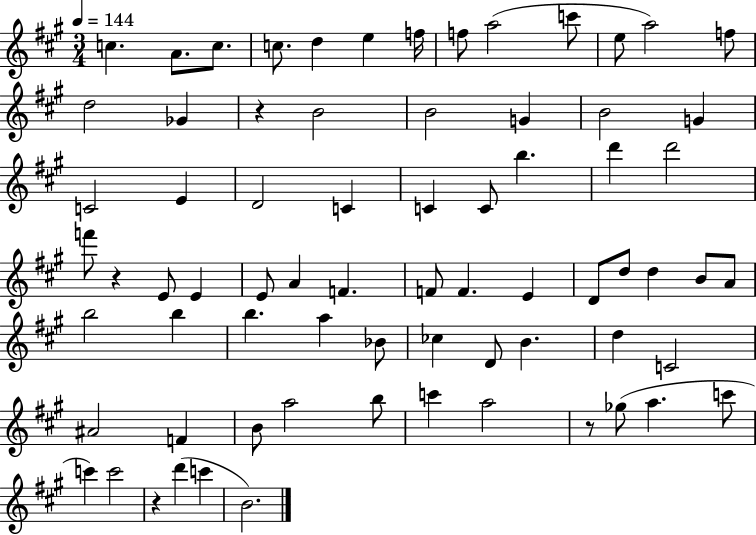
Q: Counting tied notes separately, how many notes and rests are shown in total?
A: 72